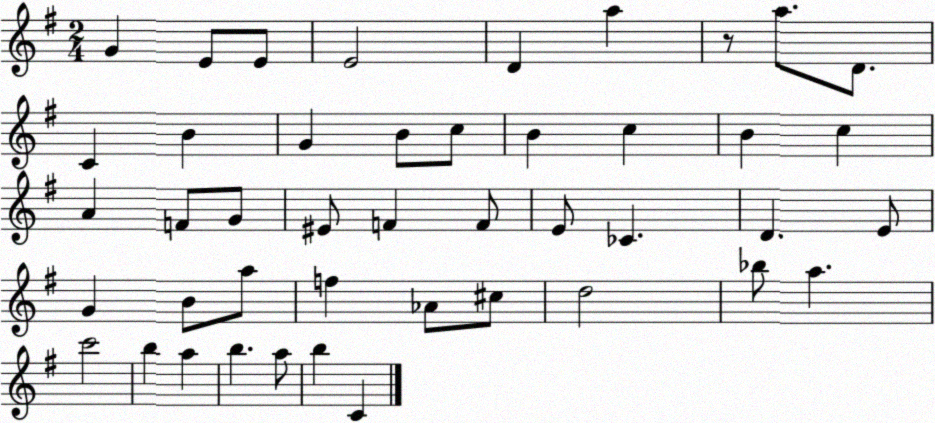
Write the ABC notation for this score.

X:1
T:
M:2/4
L:1/8
K:G
G2 E E | E4 | D2 a2 | z a3/2 D3/2 |
C2 B2 | G2 B c | B2 c2 | B2 c2 |
A2 =F G | ^E =F2 =F | E _C3 | D3 E |
G2 B a | =f2 _A ^c | d4 | _b a3 |
c'4 | b2 a2 | b3 a | b2 C2 |]